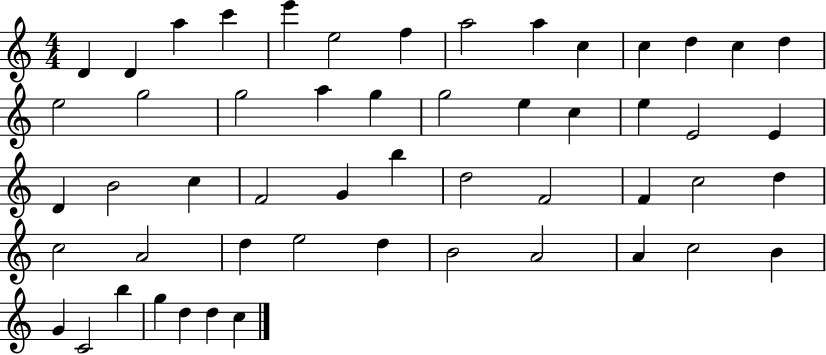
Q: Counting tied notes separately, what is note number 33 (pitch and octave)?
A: F4